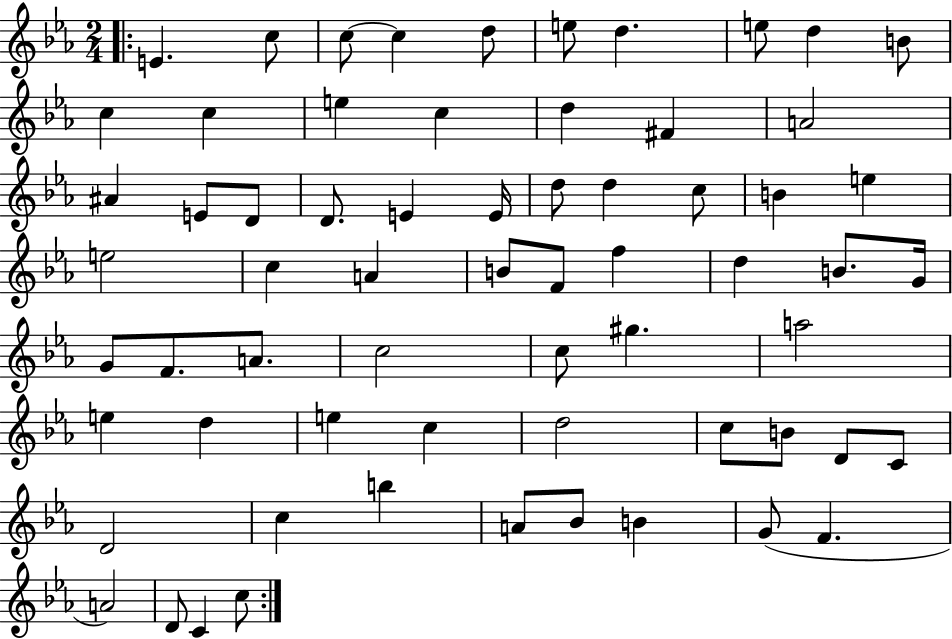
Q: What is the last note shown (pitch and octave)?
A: C5